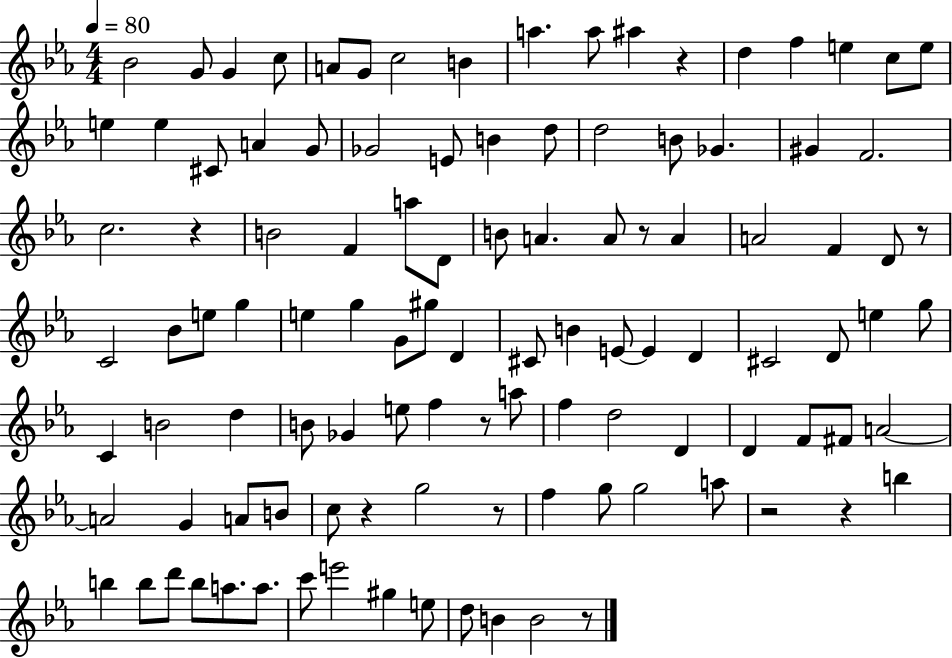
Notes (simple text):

Bb4/h G4/e G4/q C5/e A4/e G4/e C5/h B4/q A5/q. A5/e A#5/q R/q D5/q F5/q E5/q C5/e E5/e E5/q E5/q C#4/e A4/q G4/e Gb4/h E4/e B4/q D5/e D5/h B4/e Gb4/q. G#4/q F4/h. C5/h. R/q B4/h F4/q A5/e D4/e B4/e A4/q. A4/e R/e A4/q A4/h F4/q D4/e R/e C4/h Bb4/e E5/e G5/q E5/q G5/q G4/e G#5/e D4/q C#4/e B4/q E4/e E4/q D4/q C#4/h D4/e E5/q G5/e C4/q B4/h D5/q B4/e Gb4/q E5/e F5/q R/e A5/e F5/q D5/h D4/q D4/q F4/e F#4/e A4/h A4/h G4/q A4/e B4/e C5/e R/q G5/h R/e F5/q G5/e G5/h A5/e R/h R/q B5/q B5/q B5/e D6/e B5/e A5/e. A5/e. C6/e E6/h G#5/q E5/e D5/e B4/q B4/h R/e